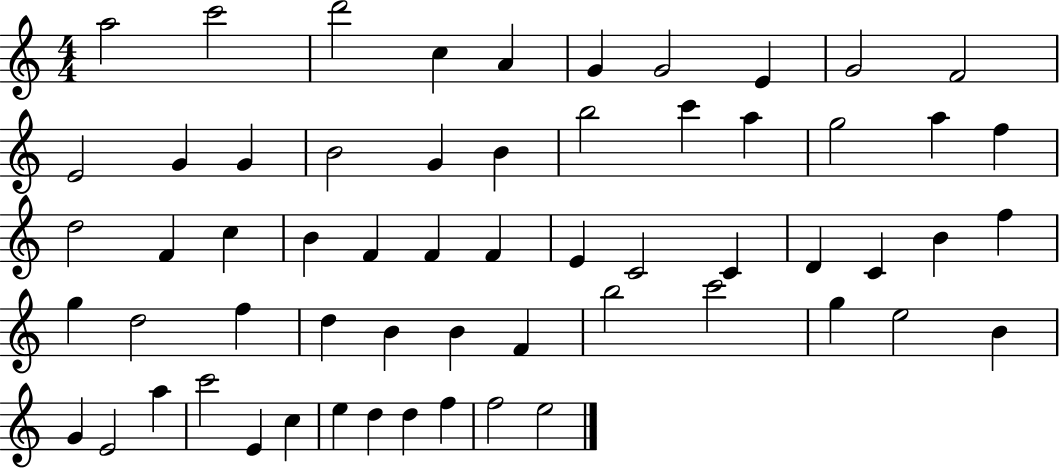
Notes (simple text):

A5/h C6/h D6/h C5/q A4/q G4/q G4/h E4/q G4/h F4/h E4/h G4/q G4/q B4/h G4/q B4/q B5/h C6/q A5/q G5/h A5/q F5/q D5/h F4/q C5/q B4/q F4/q F4/q F4/q E4/q C4/h C4/q D4/q C4/q B4/q F5/q G5/q D5/h F5/q D5/q B4/q B4/q F4/q B5/h C6/h G5/q E5/h B4/q G4/q E4/h A5/q C6/h E4/q C5/q E5/q D5/q D5/q F5/q F5/h E5/h